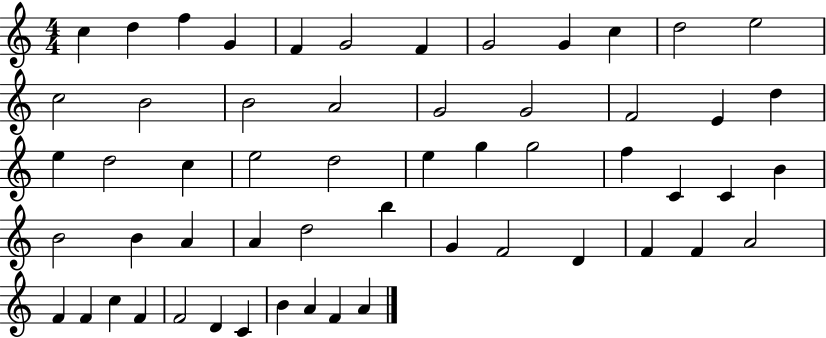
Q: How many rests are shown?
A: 0